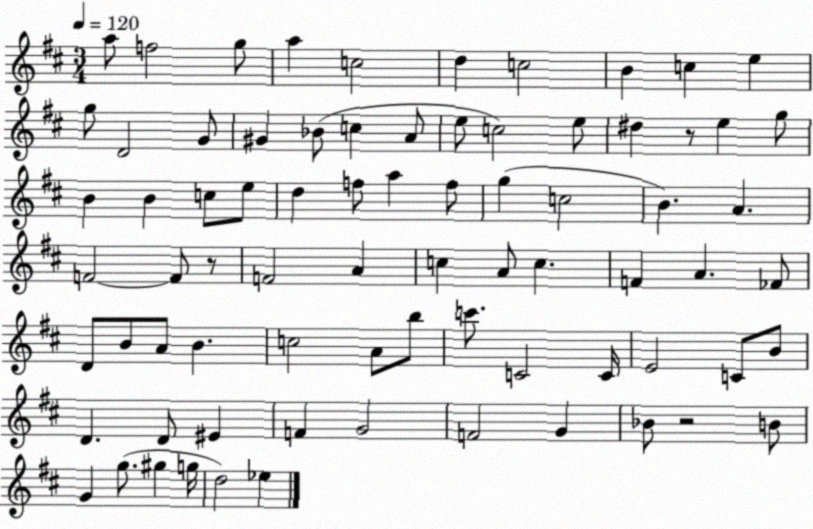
X:1
T:
M:3/4
L:1/8
Q:1/4=120
K:D
a =f4 g | a2 =c4 | d2 =c4 | B2 =c2 e2 |
g D4 G | ^G2 (_B =c2 A | e =c4) e | ^d2 z e2 g |
B2 B2 =c e | d2 =f a2 =f | (g2 =c4 | B3) A3 |
=F4- =F z | =F4 A2 | =c2 A =c3 | =F2 A3 _F |
D B A B3 | =c4 A b | =c'3/2 =C4 =C/2 | E4 =C B |
D3 D ^E2 | =F2 G4 | =F4 G2 | _B z4 =B |
G2 (g3/2 ^g2 =g/2 | d4) _e2 |]